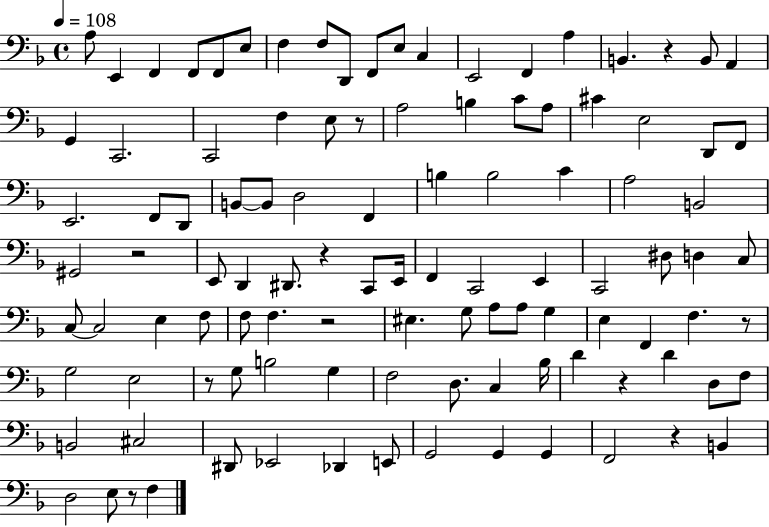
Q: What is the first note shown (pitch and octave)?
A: A3